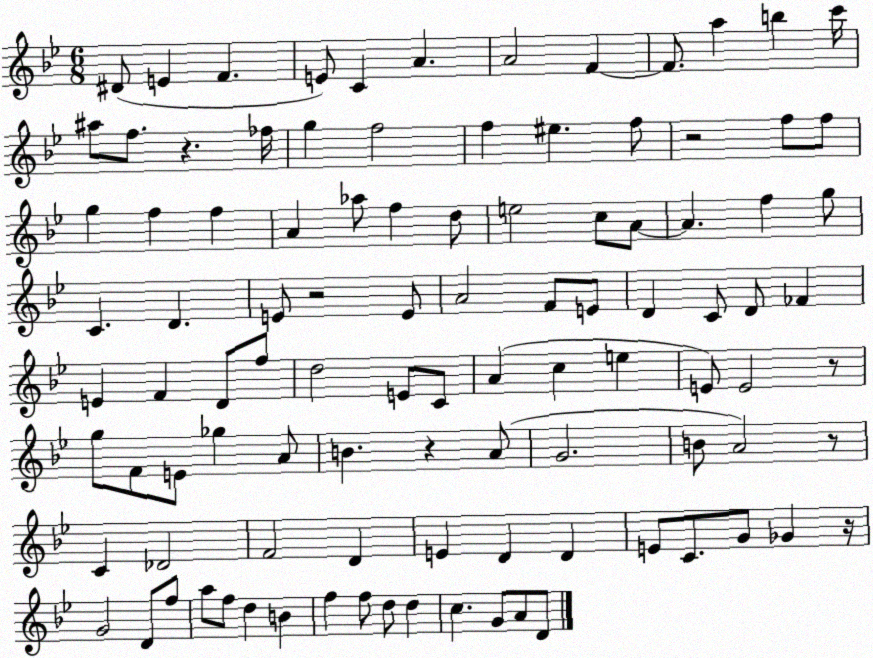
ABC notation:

X:1
T:
M:6/8
L:1/8
K:Bb
(^D =E2 F3 | =E) C2 A3 | A4 F2- | F3/2 a2 =b2 c'/2 |
^a f3/2 z3 _f/2 | g2 f4 | f2 ^e3 f | z4 f f |
g2 f2 f2 | A2 _a f2 d | =e4 c A- | A3 f2 g |
C3 D3 | =E z4 =E | A4 F =E | D2 C D _F2 |
=E2 F2 D f | d4 =E C | (A2 c2 =e2 | =E) =E4 z |
g F =E _g2 A | =B3 z2 (A | G6 | =B A4) z |
C2 _D4 | F4 D2 | =E2 D2 D2 | =E C3/2 G _G2 z/2 |
G4 D f | a f d2 =B2 | f2 f d d2 | c3 G A D |]